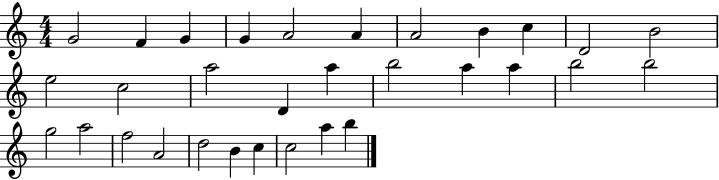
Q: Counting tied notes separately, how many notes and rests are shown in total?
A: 31